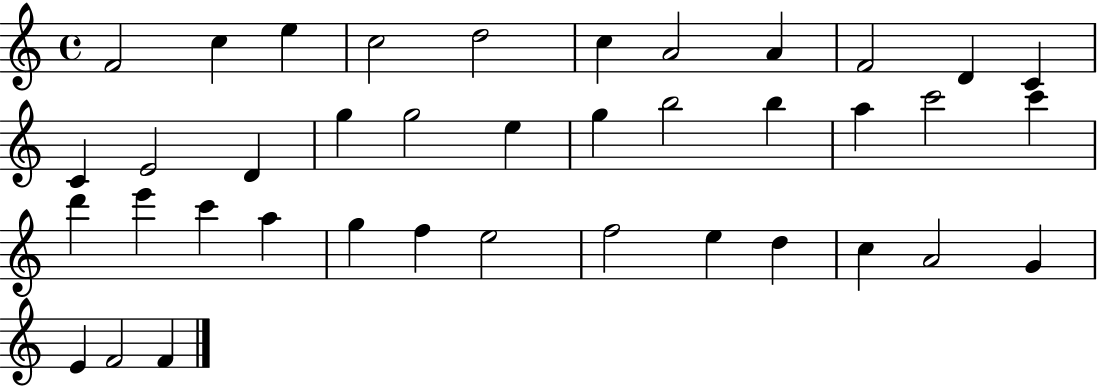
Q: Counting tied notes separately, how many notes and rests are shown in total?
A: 39